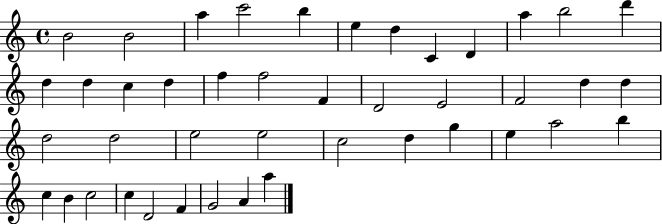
B4/h B4/h A5/q C6/h B5/q E5/q D5/q C4/q D4/q A5/q B5/h D6/q D5/q D5/q C5/q D5/q F5/q F5/h F4/q D4/h E4/h F4/h D5/q D5/q D5/h D5/h E5/h E5/h C5/h D5/q G5/q E5/q A5/h B5/q C5/q B4/q C5/h C5/q D4/h F4/q G4/h A4/q A5/q